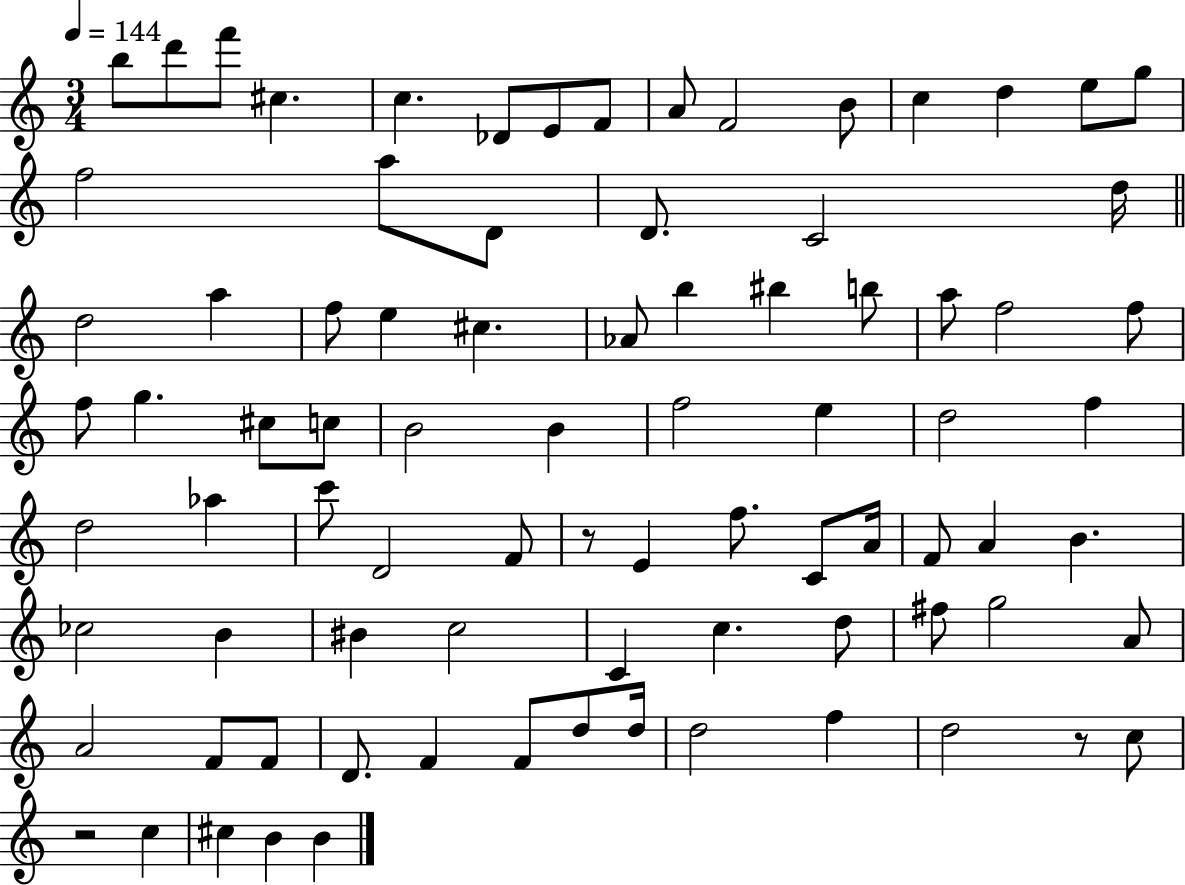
B5/e D6/e F6/e C#5/q. C5/q. Db4/e E4/e F4/e A4/e F4/h B4/e C5/q D5/q E5/e G5/e F5/h A5/e D4/e D4/e. C4/h D5/s D5/h A5/q F5/e E5/q C#5/q. Ab4/e B5/q B#5/q B5/e A5/e F5/h F5/e F5/e G5/q. C#5/e C5/e B4/h B4/q F5/h E5/q D5/h F5/q D5/h Ab5/q C6/e D4/h F4/e R/e E4/q F5/e. C4/e A4/s F4/e A4/q B4/q. Cb5/h B4/q B#4/q C5/h C4/q C5/q. D5/e F#5/e G5/h A4/e A4/h F4/e F4/e D4/e. F4/q F4/e D5/e D5/s D5/h F5/q D5/h R/e C5/e R/h C5/q C#5/q B4/q B4/q